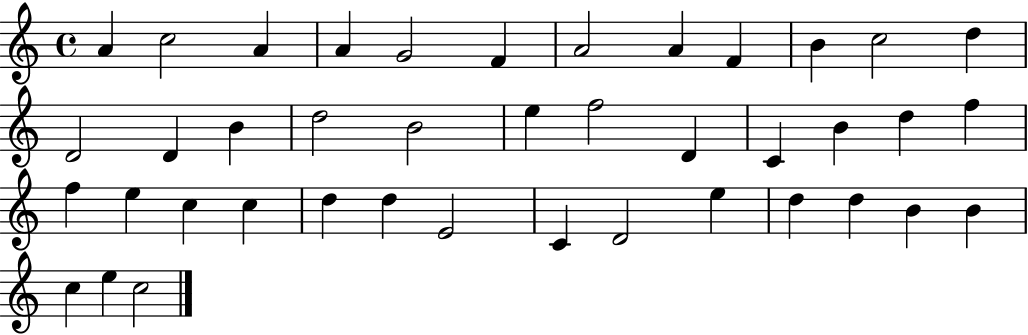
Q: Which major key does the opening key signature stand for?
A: C major